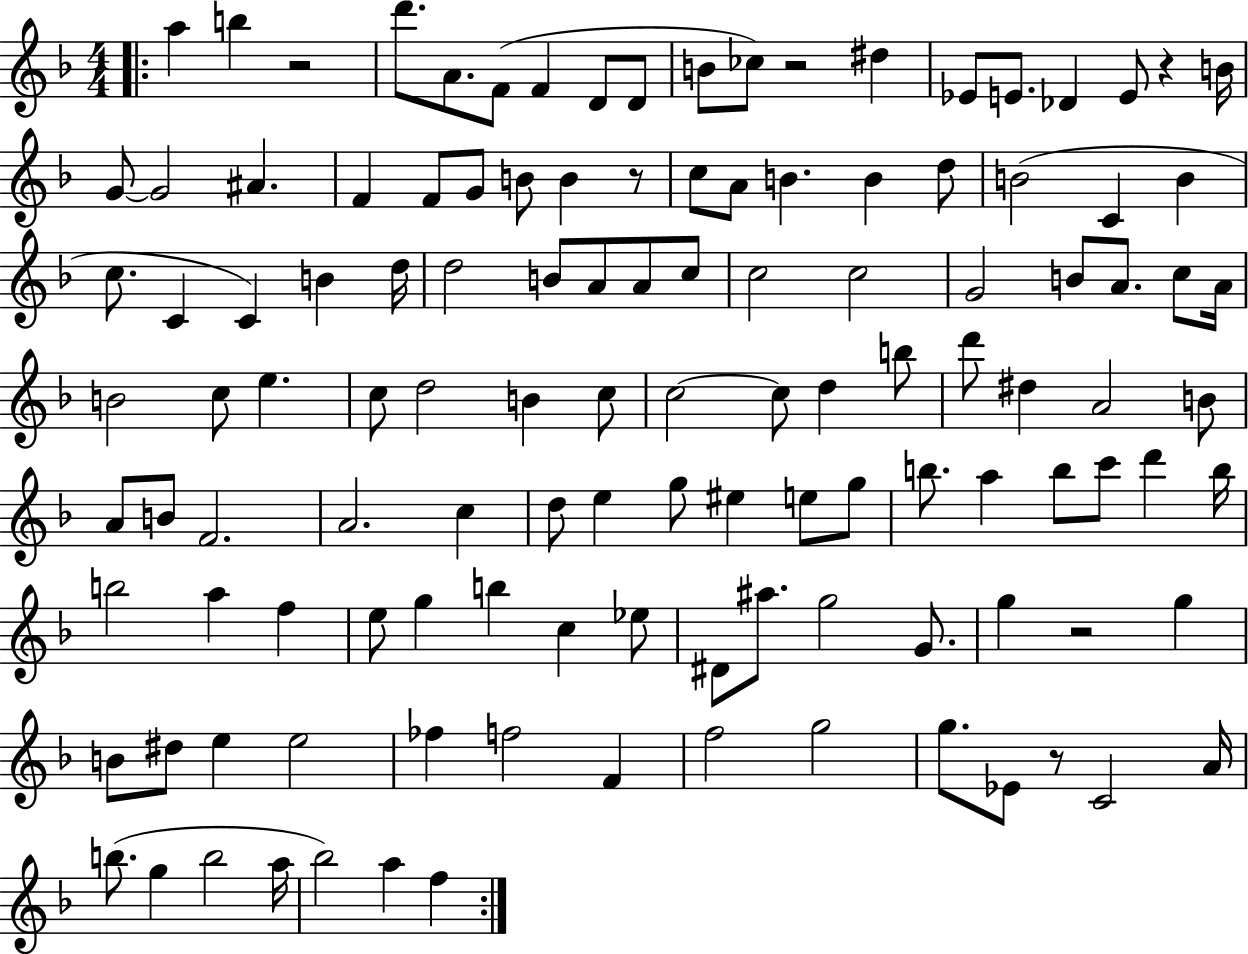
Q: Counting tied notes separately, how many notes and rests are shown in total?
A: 121